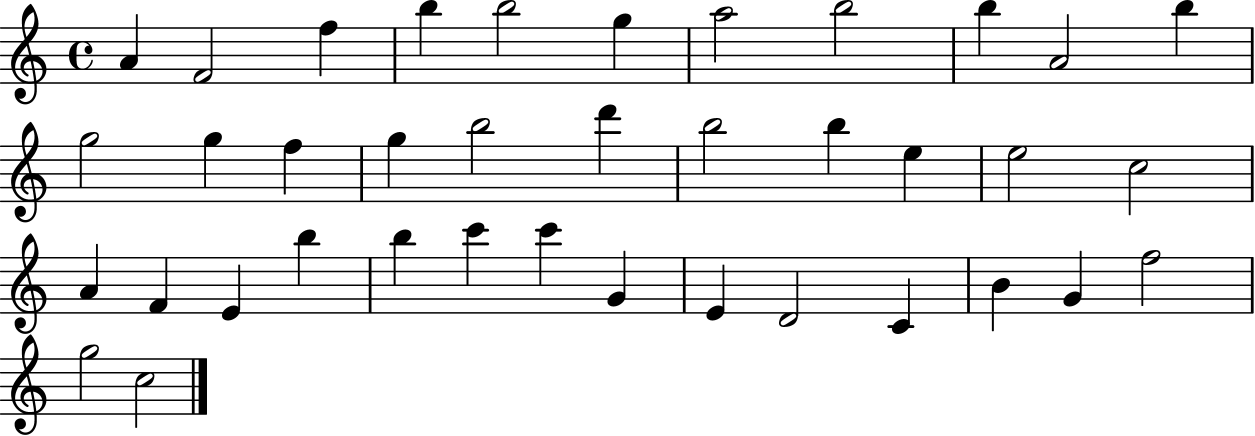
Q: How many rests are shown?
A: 0